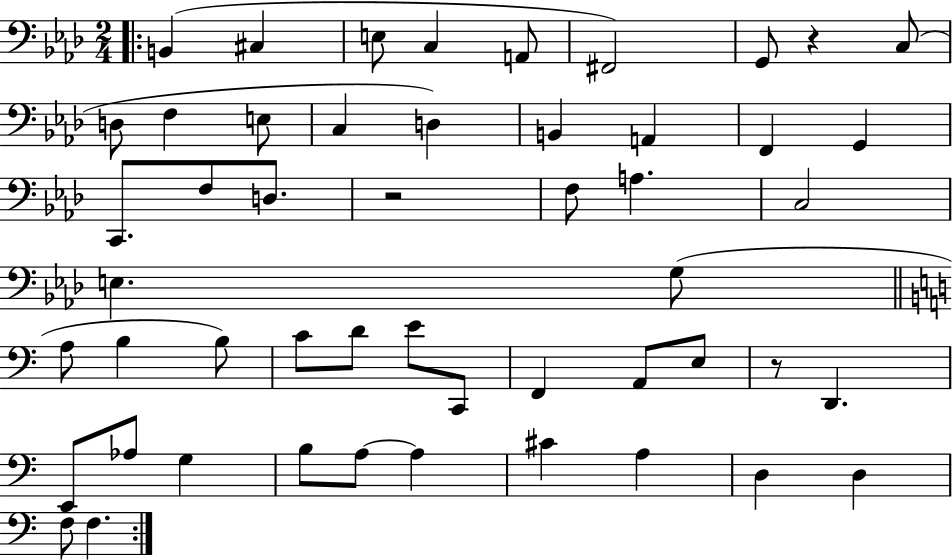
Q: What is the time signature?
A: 2/4